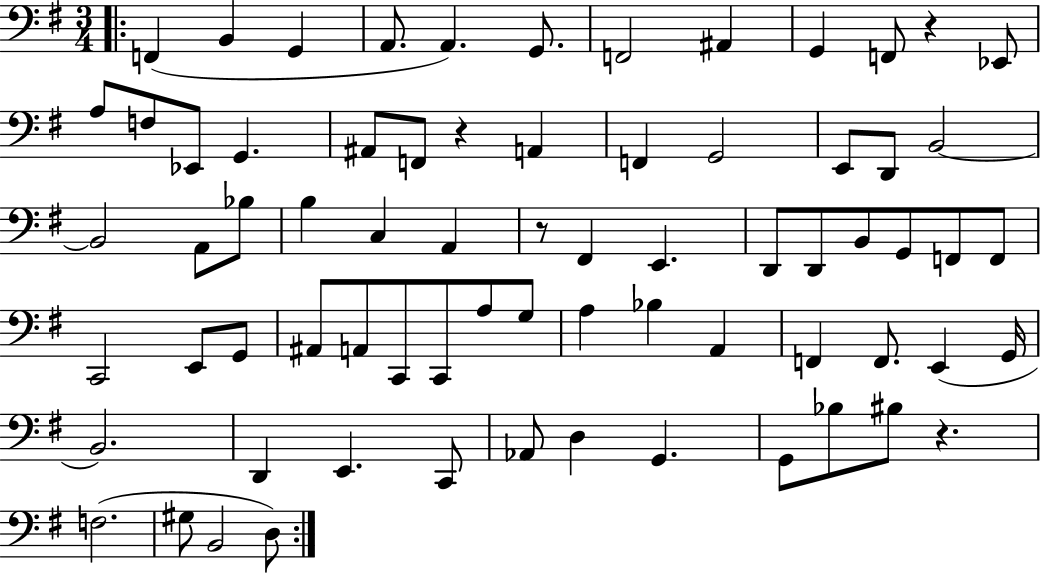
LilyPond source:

{
  \clef bass
  \numericTimeSignature
  \time 3/4
  \key g \major
  \repeat volta 2 { \bar ".|:" f,4( b,4 g,4 | a,8. a,4.) g,8. | f,2 ais,4 | g,4 f,8 r4 ees,8 | \break a8 f8 ees,8 g,4. | ais,8 f,8 r4 a,4 | f,4 g,2 | e,8 d,8 b,2~ | \break b,2 a,8 bes8 | b4 c4 a,4 | r8 fis,4 e,4. | d,8 d,8 b,8 g,8 f,8 f,8 | \break c,2 e,8 g,8 | ais,8 a,8 c,8 c,8 a8 g8 | a4 bes4 a,4 | f,4 f,8. e,4( g,16 | \break b,2.) | d,4 e,4. c,8 | aes,8 d4 g,4. | g,8 bes8 bis8 r4. | \break f2.( | gis8 b,2 d8) | }
}